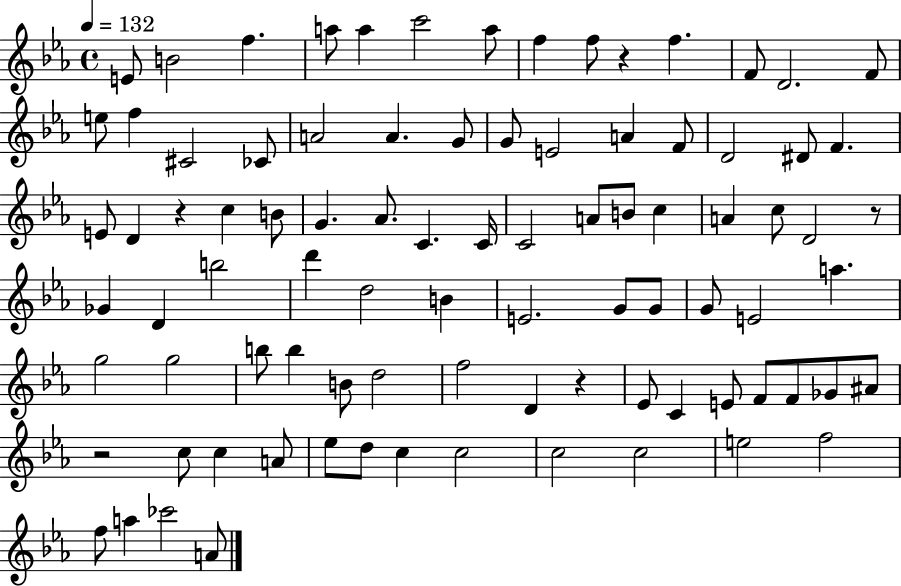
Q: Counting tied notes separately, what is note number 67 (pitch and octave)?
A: F4